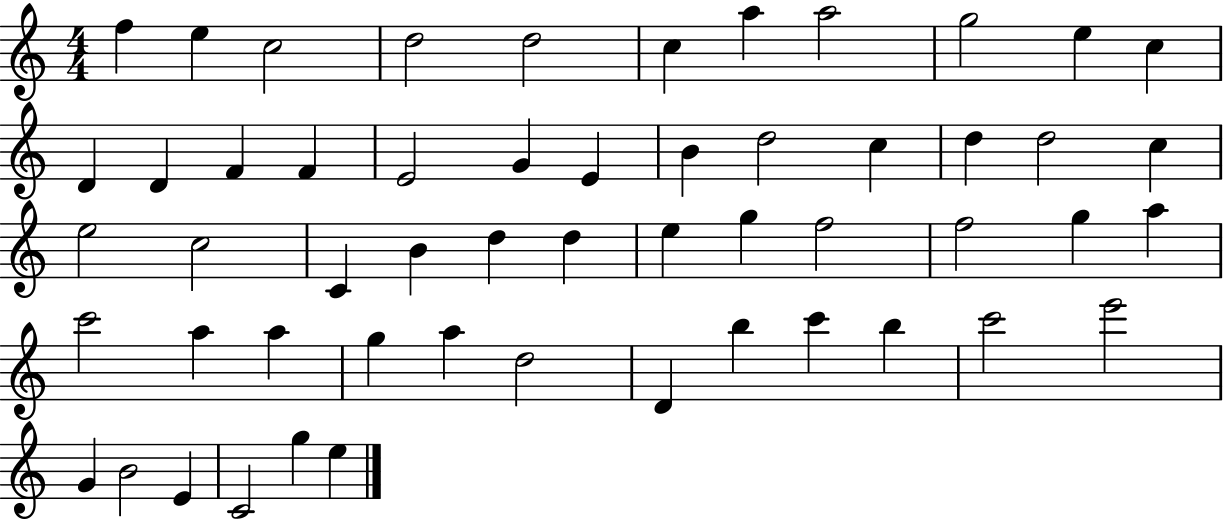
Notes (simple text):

F5/q E5/q C5/h D5/h D5/h C5/q A5/q A5/h G5/h E5/q C5/q D4/q D4/q F4/q F4/q E4/h G4/q E4/q B4/q D5/h C5/q D5/q D5/h C5/q E5/h C5/h C4/q B4/q D5/q D5/q E5/q G5/q F5/h F5/h G5/q A5/q C6/h A5/q A5/q G5/q A5/q D5/h D4/q B5/q C6/q B5/q C6/h E6/h G4/q B4/h E4/q C4/h G5/q E5/q